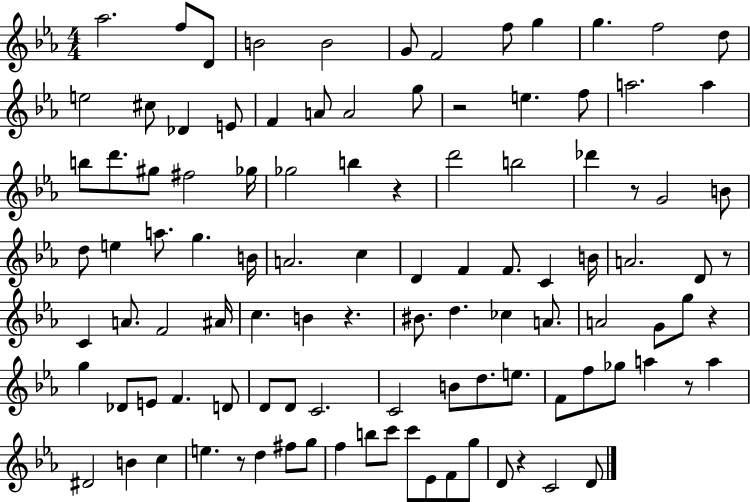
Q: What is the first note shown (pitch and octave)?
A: Ab5